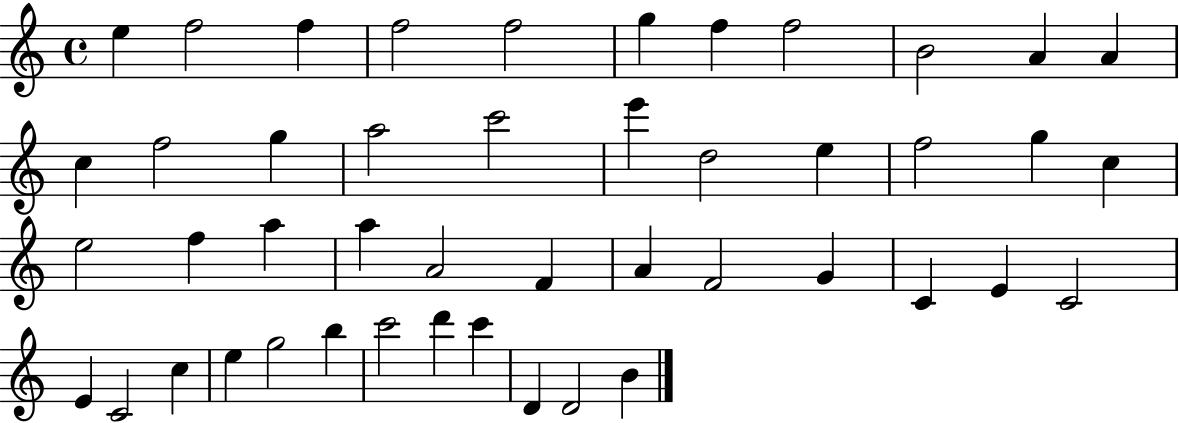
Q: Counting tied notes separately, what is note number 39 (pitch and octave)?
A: G5